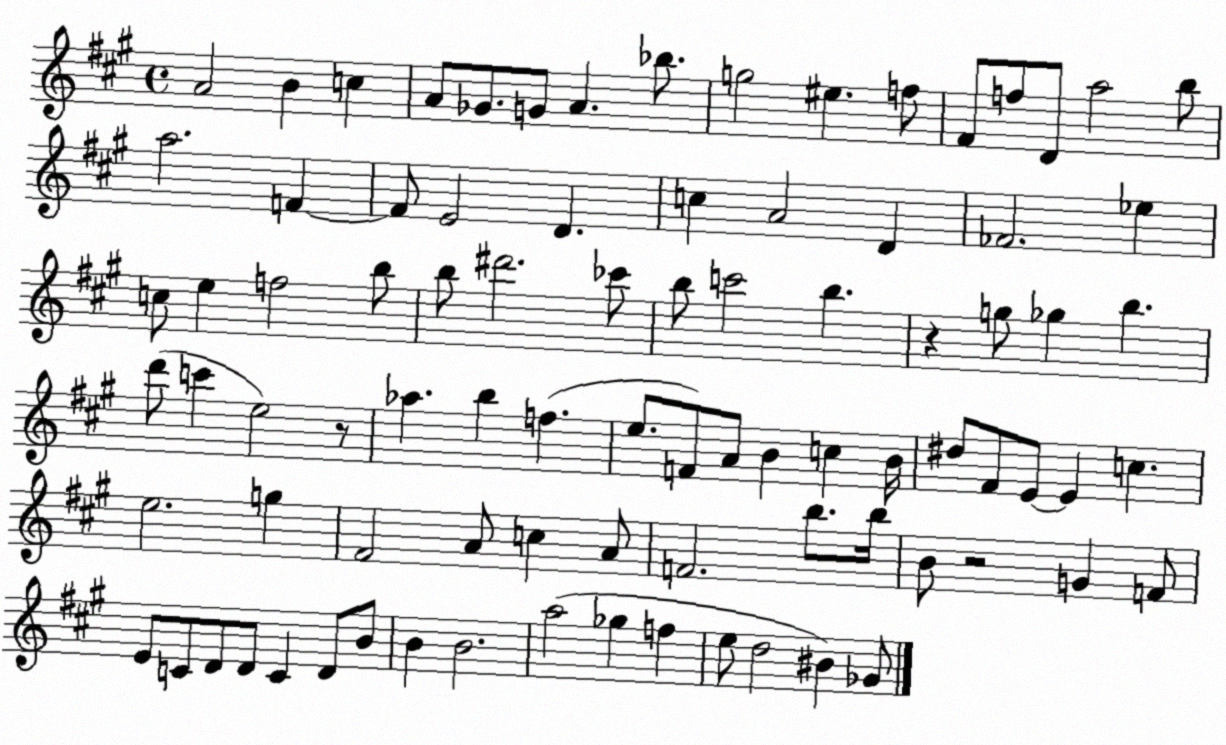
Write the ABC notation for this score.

X:1
T:
M:C
L:1/8
K:A
A4 B2 =c2 | A _G3/2 =G A3 _b3/2 | =g4 ^e3 =f | F =f D a4 b |
a6 =F2- | =F E4 D3 | =c2 A4 D2 | _F6 _e2 |
=c e2 =f4 b | b ^d'6 _c' | b =c'4 b3 | z2 =g _g2 b3 |
(d' =c'2 e4) z | _a3 b2 (=f3 | e3/2 =F) A B2 =c2 B/2 | ^d F E- E2 =c3 |
e6 =g2 | F4 A =c2 A | =F6 b3/2 b/2 | B z4 =G2 =F |
E =C D D =C2 D B | B2 B6 | (a4 _g2 =f2 | e d4 ^B2) _G |]